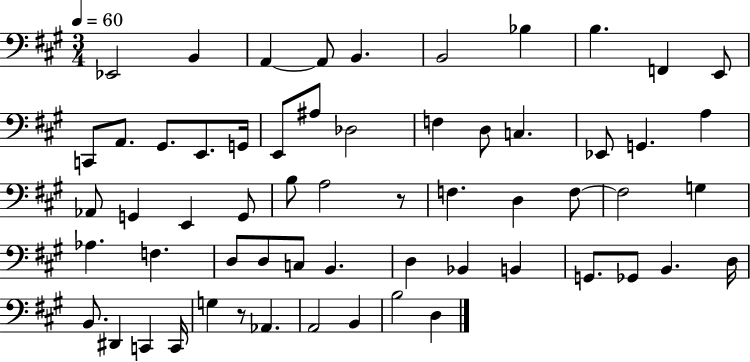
{
  \clef bass
  \numericTimeSignature
  \time 3/4
  \key a \major
  \tempo 4 = 60
  ees,2 b,4 | a,4~ a,8 b,4. | b,2 bes4 | b4. f,4 e,8 | \break c,8 a,8. gis,8. e,8. g,16 | e,8 ais8 des2 | f4 d8 c4. | ees,8 g,4. a4 | \break aes,8 g,4 e,4 g,8 | b8 a2 r8 | f4. d4 f8~ | f2 g4 | \break aes4. f4. | d8 d8 c8 b,4. | d4 bes,4 b,4 | g,8. ges,8 b,4. d16 | \break b,8. dis,4 c,4 c,16 | g4 r8 aes,4. | a,2 b,4 | b2 d4 | \break \bar "|."
}